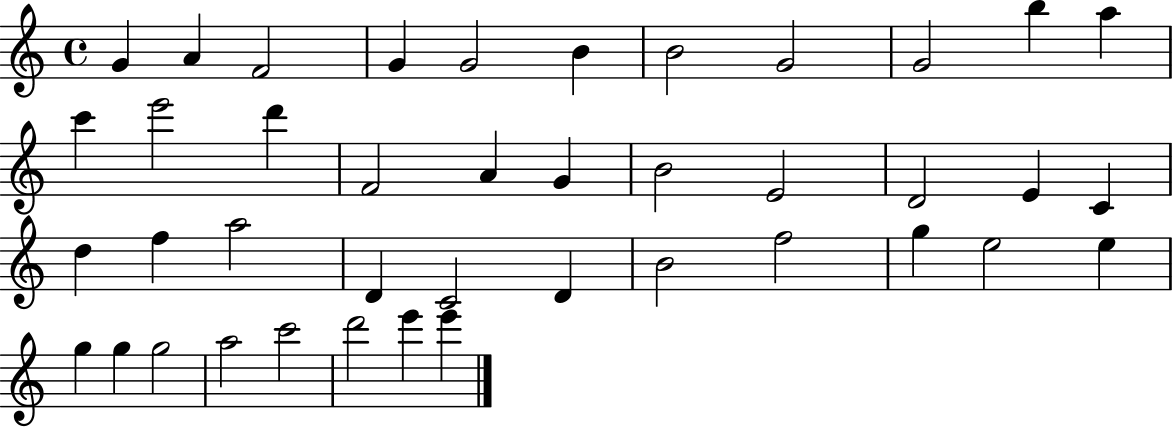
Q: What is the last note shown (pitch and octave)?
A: E6